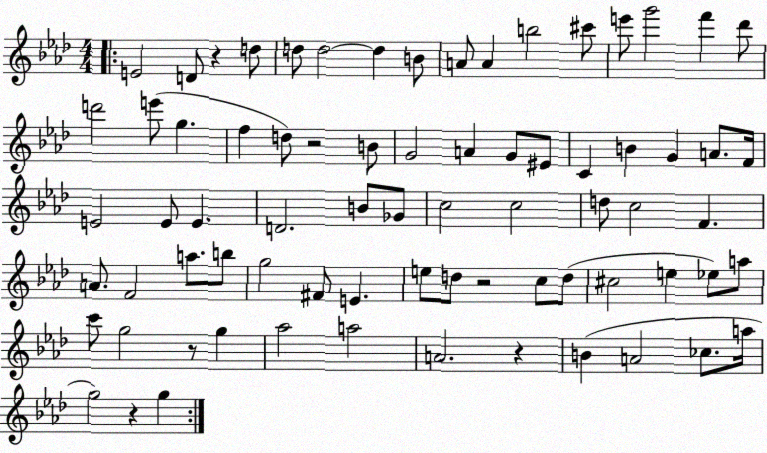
X:1
T:
M:4/4
L:1/8
K:Ab
|: =E4 =D z2 =d | =d =d4- =d2 =B | =A =A2 =b4 ^c' | =e' g'4 f'2 d' |
=d'4 (=e' g3 | f2 =d) z4 =B | G4 =A2 G ^E | C2 =B2 G2 =A3/2 F/2 |
=E4 =E =E3 | =D6 =B _G | c4 c4 | =d c4 F3 |
=A3/2 F4 =a3/2 =b | g4 ^F =E3 | =e =d z4 c (=d | ^c4 =e2 _e) =a |
c' g4 z g2 | a4 =a4 | =A6 z2 | (=B2 =A4 _c3/2 =a/2 |
g4) z2 g2 :|